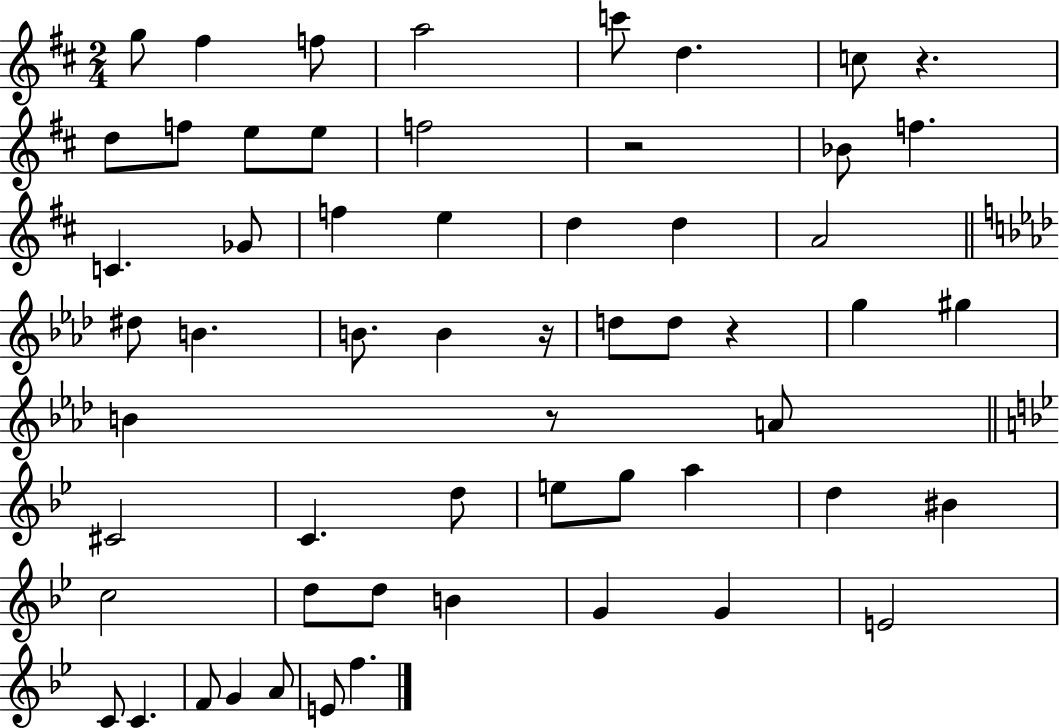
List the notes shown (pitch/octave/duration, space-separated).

G5/e F#5/q F5/e A5/h C6/e D5/q. C5/e R/q. D5/e F5/e E5/e E5/e F5/h R/h Bb4/e F5/q. C4/q. Gb4/e F5/q E5/q D5/q D5/q A4/h D#5/e B4/q. B4/e. B4/q R/s D5/e D5/e R/q G5/q G#5/q B4/q R/e A4/e C#4/h C4/q. D5/e E5/e G5/e A5/q D5/q B#4/q C5/h D5/e D5/e B4/q G4/q G4/q E4/h C4/e C4/q. F4/e G4/q A4/e E4/e F5/q.